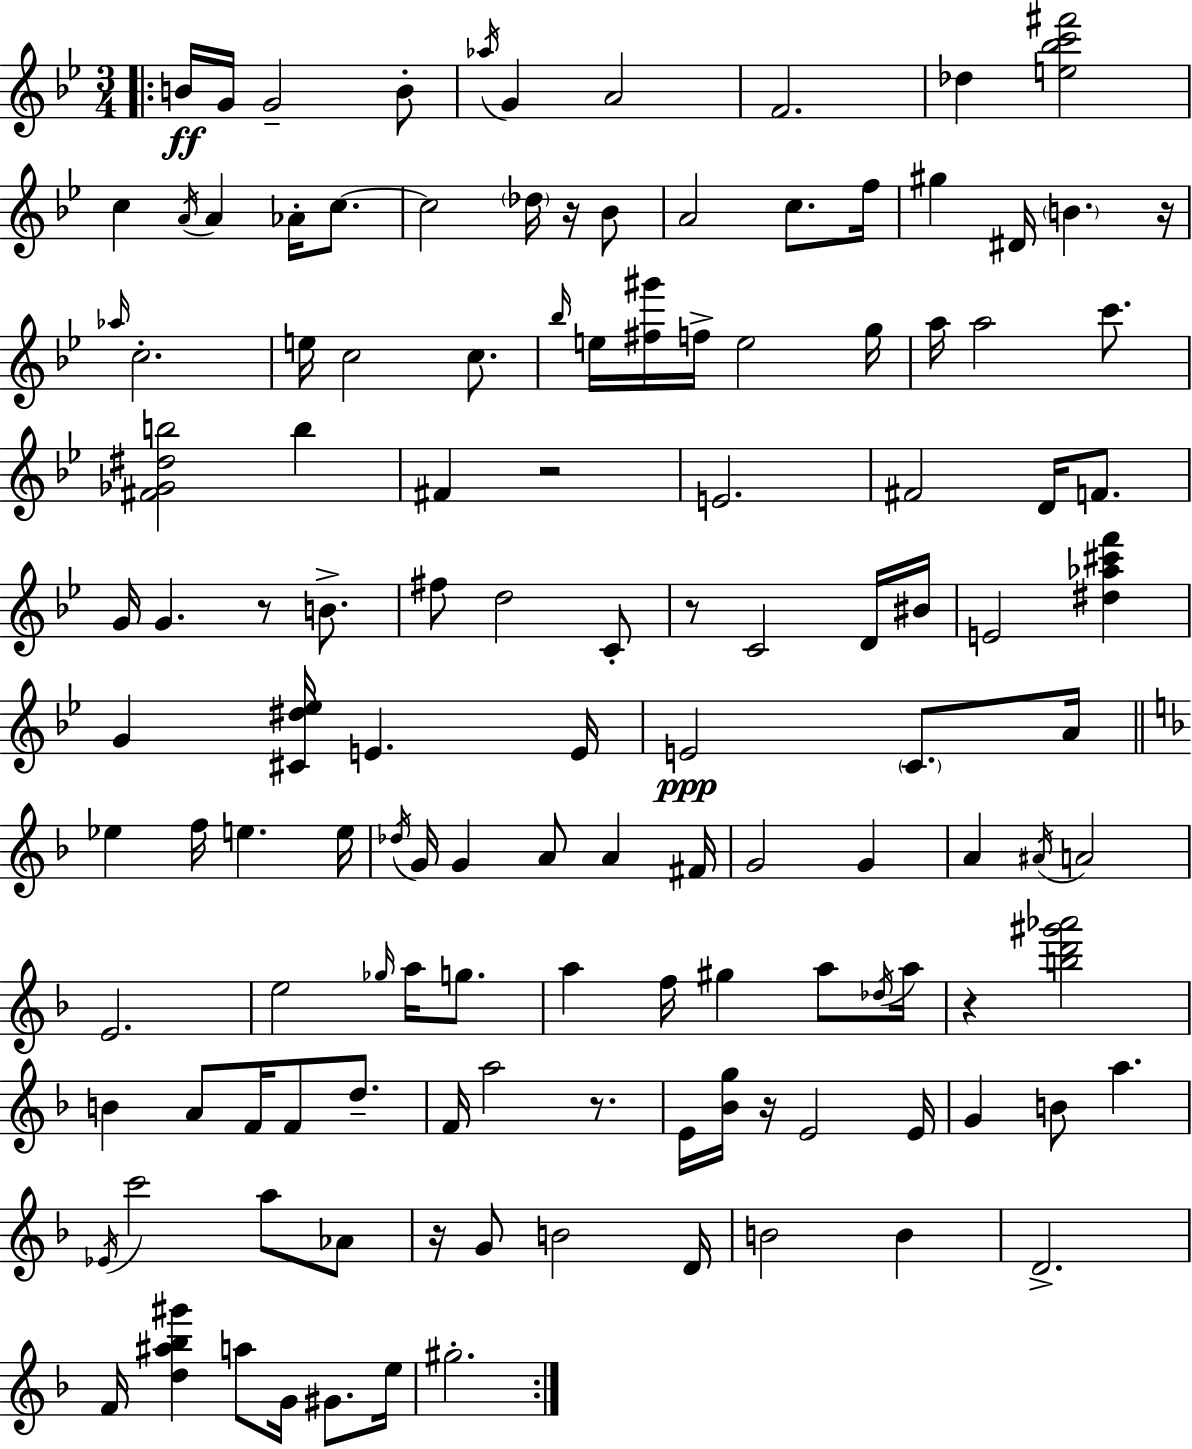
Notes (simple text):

B4/s G4/s G4/h B4/e {Ab5/s} G4/q A4/h F4/h. Db5/q [E5,Bb5,C6,F#6]/h C5/q {A4/s} A4/q Ab4/s C5/e. C5/h Db5/s R/s Bb4/e A4/h C5/e. F5/s G#5/q D#4/s B4/q. R/s {Ab5/s} C5/h. E5/s C5/h C5/e. {Bb5/s} E5/s [F#5,G#6]/s F5/s E5/h G5/s A5/s A5/h C6/e. [F#4,Gb4,D#5,B5]/h B5/q F#4/q R/h E4/h. F#4/h D4/s F4/e. G4/s G4/q. R/e B4/e. F#5/e D5/h C4/e R/e C4/h D4/s B#4/s E4/h [D#5,Ab5,C#6,F6]/q G4/q [C#4,D#5,Eb5]/s E4/q. E4/s E4/h C4/e. A4/s Eb5/q F5/s E5/q. E5/s {Db5/s} G4/s G4/q A4/e A4/q F#4/s G4/h G4/q A4/q {A#4/s} A4/h E4/h. E5/h {Gb5/s} A5/s G5/e. A5/q F5/s G#5/q A5/e {Db5/s} A5/s R/q [B5,D6,G#6,Ab6]/h B4/q A4/e F4/s F4/e D5/e. F4/s A5/h R/e. E4/s [Bb4,G5]/s R/s E4/h E4/s G4/q B4/e A5/q. {Eb4/s} C6/h A5/e Ab4/e R/s G4/e B4/h D4/s B4/h B4/q D4/h. F4/s [D5,A#5,Bb5,G#6]/q A5/e G4/s G#4/e. E5/s G#5/h.